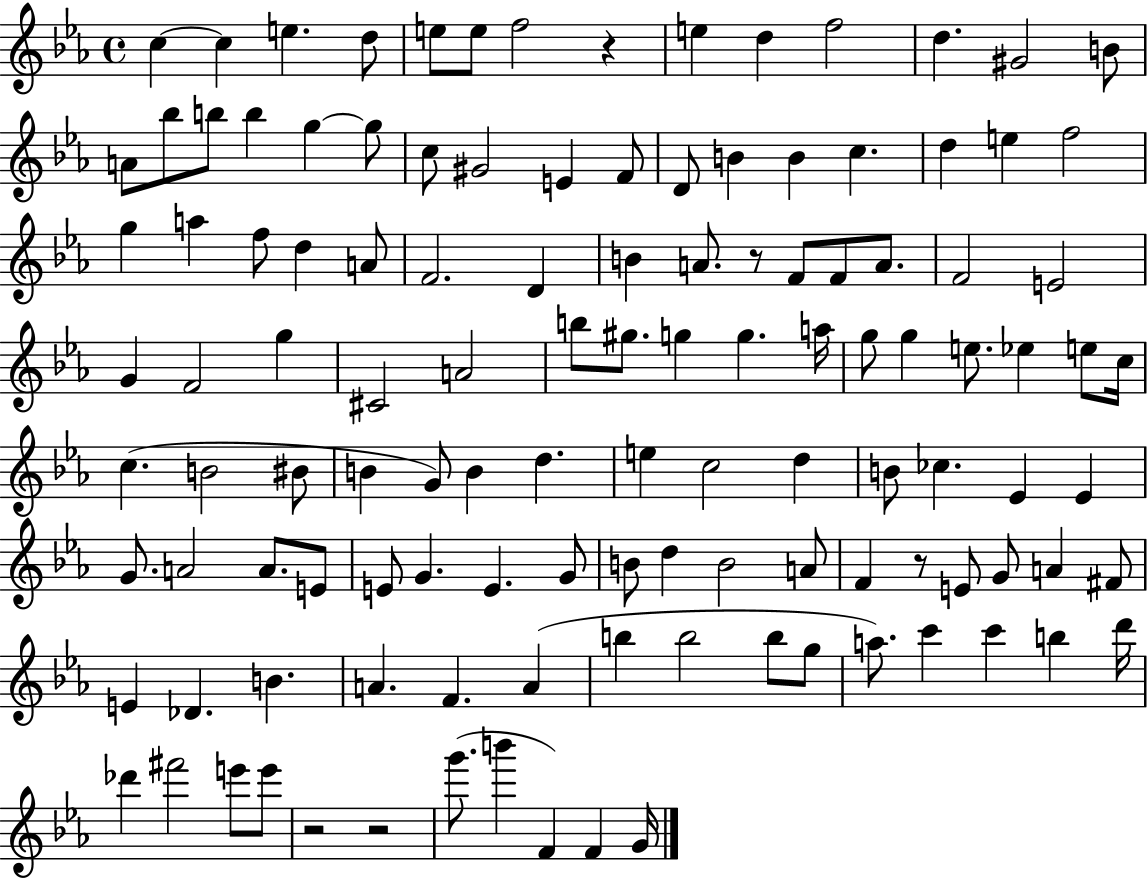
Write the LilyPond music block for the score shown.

{
  \clef treble
  \time 4/4
  \defaultTimeSignature
  \key ees \major
  c''4~ c''4 e''4. d''8 | e''8 e''8 f''2 r4 | e''4 d''4 f''2 | d''4. gis'2 b'8 | \break a'8 bes''8 b''8 b''4 g''4~ g''8 | c''8 gis'2 e'4 f'8 | d'8 b'4 b'4 c''4. | d''4 e''4 f''2 | \break g''4 a''4 f''8 d''4 a'8 | f'2. d'4 | b'4 a'8. r8 f'8 f'8 a'8. | f'2 e'2 | \break g'4 f'2 g''4 | cis'2 a'2 | b''8 gis''8. g''4 g''4. a''16 | g''8 g''4 e''8. ees''4 e''8 c''16 | \break c''4.( b'2 bis'8 | b'4 g'8) b'4 d''4. | e''4 c''2 d''4 | b'8 ces''4. ees'4 ees'4 | \break g'8. a'2 a'8. e'8 | e'8 g'4. e'4. g'8 | b'8 d''4 b'2 a'8 | f'4 r8 e'8 g'8 a'4 fis'8 | \break e'4 des'4. b'4. | a'4. f'4. a'4( | b''4 b''2 b''8 g''8 | a''8.) c'''4 c'''4 b''4 d'''16 | \break des'''4 fis'''2 e'''8 e'''8 | r2 r2 | g'''8.( b'''4 f'4) f'4 g'16 | \bar "|."
}